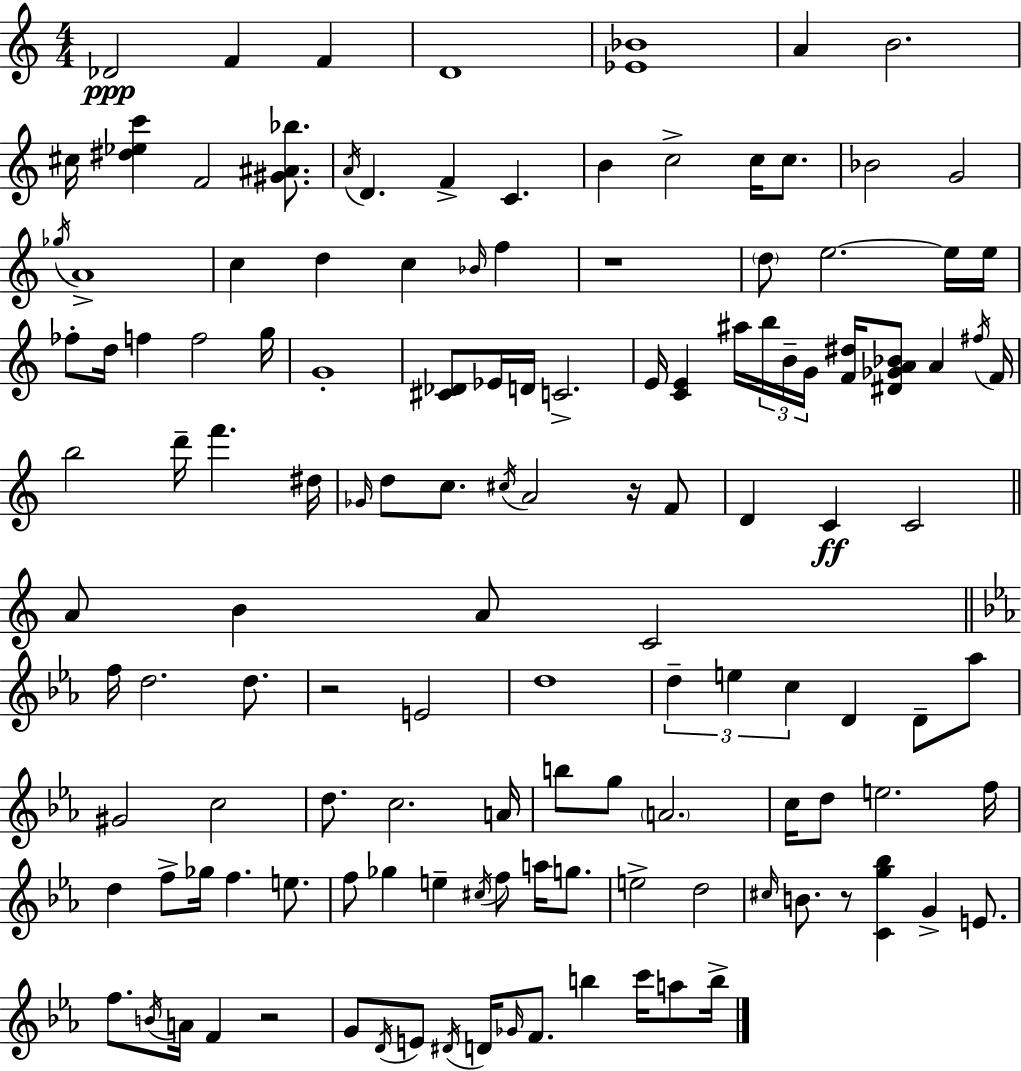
Db4/h F4/q F4/q D4/w [Eb4,Bb4]/w A4/q B4/h. C#5/s [D#5,Eb5,C6]/q F4/h [G#4,A#4,Bb5]/e. {A4/s} D4/q. F4/q C4/q. B4/q C5/h C5/s C5/e. Bb4/h G4/h {Gb5/s} A4/w C5/q D5/q C5/q {Bb4/s} F5/q R/w D5/e E5/h. E5/s E5/s Fb5/e D5/s F5/q F5/h G5/s G4/w [C#4,Db4]/e Eb4/s D4/s C4/h. E4/s [C4,E4]/q A#5/s 3(B5/s B4/s G4/s) [F4,D#5]/s [D#4,Gb4,A4,Bb4]/e A4/q {F#5/s} F4/s B5/h D6/s F6/q. D#5/s {Gb4/s} D5/e C5/e. {C#5/s} A4/h R/s F4/e D4/q C4/q C4/h A4/e B4/q A4/e C4/h F5/s D5/h. D5/e. R/h E4/h D5/w 3(D5/q E5/q C5/q) D4/q D4/e Ab5/e G#4/h C5/h D5/e. C5/h. A4/s B5/e G5/e A4/h. C5/s D5/e E5/h. F5/s D5/q F5/e Gb5/s F5/q. E5/e. F5/e Gb5/q E5/q {C#5/s} F5/e A5/s G5/e. E5/h D5/h {C#5/s} B4/e. R/e [C4,G5,Bb5]/q G4/q E4/e. F5/e. {B4/s} A4/s F4/q R/h G4/e {D4/s} E4/e {D#4/s} D4/s {Gb4/s} F4/e. B5/q C6/s A5/e B5/s